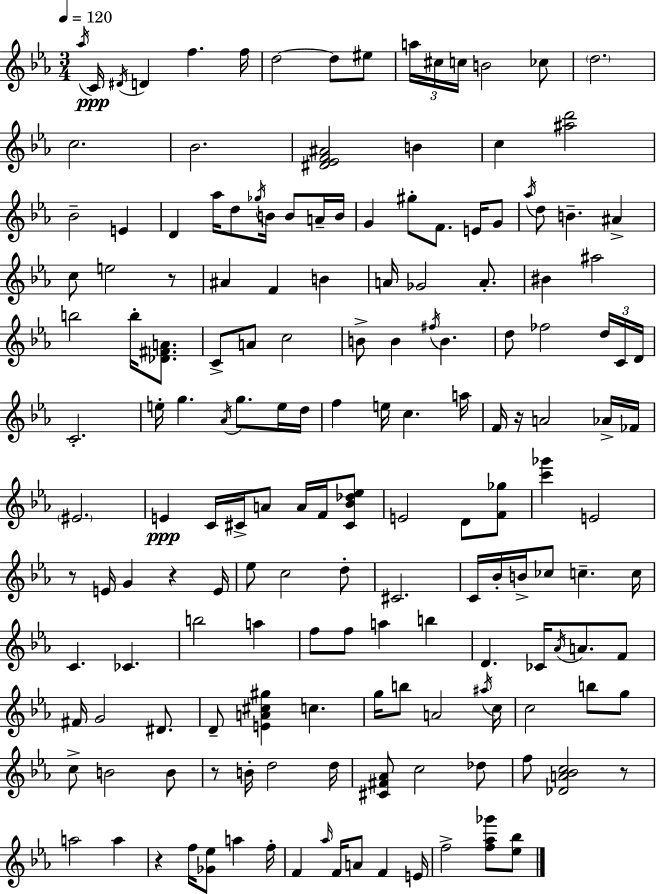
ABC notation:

X:1
T:
M:3/4
L:1/8
Q:1/4=120
K:Eb
{/a/2} !ppp!C/2 {/^D/2} =D2 f3 f/2 | d4- d ^e | (3=a/2 ^c/2 =c/2 =B4 _c | d6 |
c6 | B6 | [^DEF^A]4 =B2 | c2 [^ad']4 |
!tenuto!B4 =E2 | D2 a/2 d {/_g/2} =B/2 =B !tenuto!=A/2 =B/2 | G2 .^g F3/2 =E/2 =G | {/a/2} d !tenuto!=B3 !accent!^A2 |
c =e4 z | ^A2 F2 =B2 | =A/2 _G4 .=A3/2 | ^B2 ^a4 |
=b4 .=b/2 [_D^F=A]3/2 | !accent!C =A c4 | !accent!=B =B2 {/^f/2} =B3 | d _f4 (3d/2 C/2 D/2 |
.C6 | .=e/2 g3 {/A/2} g3/2 =e/2 d/2 | f2 =e/2 c3 =a/2 | F/2 z/2 =A4 !accent!_A/2 _F/2 |
^E6 | !ppp!=E2 C/2 !accent!^C/2 =A =A/2 F/2 [^CB_d_e] | =E4 D [F_g] | [c'_g']2 =E4 |
z =E/2 G2 z2 =E/2 | e c4 .d | ^C6 | C/2 .B/2 !accent!=B/2 _c !tenuto!=c3 =c/2 |
C3 _C3 | =b4 =a2 | f f =a2 =b2 | D3 _C/2 {/A/2} =A3/2 F |
^F/2 G4 ^D3/2 | !tenuto!D [=E=A^c^g]2 =c3 | g/2 =b =A4 {/^a/2} c/2 | c4 =b g |
!accent!c =B4 =B | z .=B/2 d4 d/2 | [^C^FA] =c4 _d | f [_D=ABc]4 z |
=a4 =a2 | z2 f/2 [_Ge] =a2 .f/2 | F2 {a/2} F/2 =A F2 =E/2 | !accent!f4 [fa_g'] [eb] |]